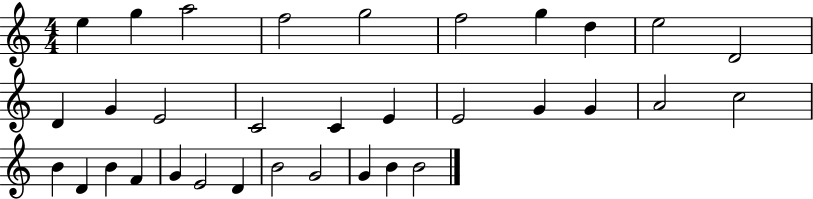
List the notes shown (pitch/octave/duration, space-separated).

E5/q G5/q A5/h F5/h G5/h F5/h G5/q D5/q E5/h D4/h D4/q G4/q E4/h C4/h C4/q E4/q E4/h G4/q G4/q A4/h C5/h B4/q D4/q B4/q F4/q G4/q E4/h D4/q B4/h G4/h G4/q B4/q B4/h